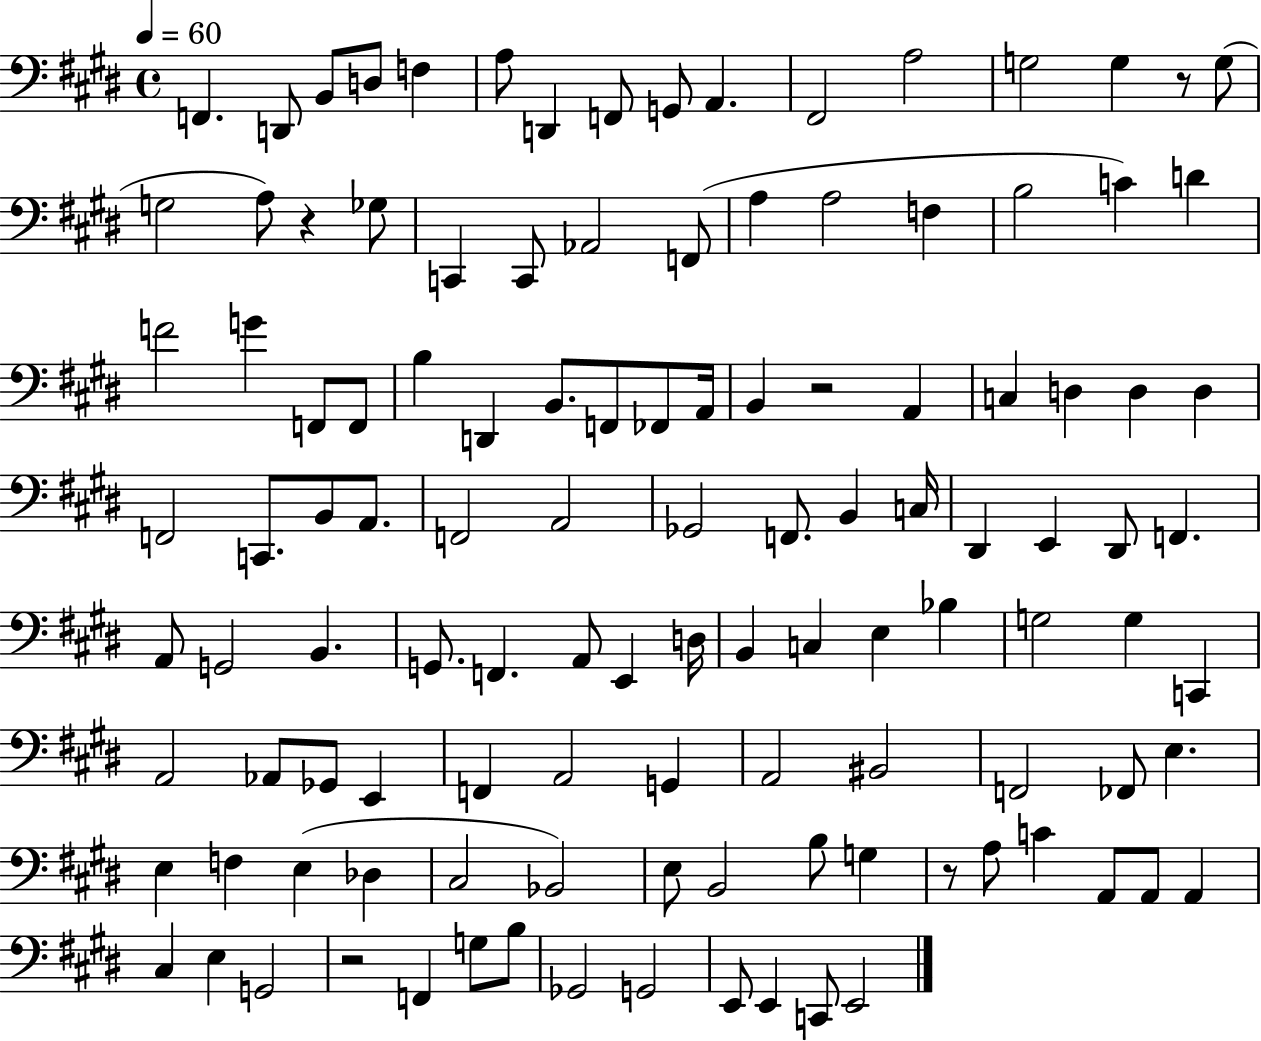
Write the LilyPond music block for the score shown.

{
  \clef bass
  \time 4/4
  \defaultTimeSignature
  \key e \major
  \tempo 4 = 60
  f,4. d,8 b,8 d8 f4 | a8 d,4 f,8 g,8 a,4. | fis,2 a2 | g2 g4 r8 g8( | \break g2 a8) r4 ges8 | c,4 c,8 aes,2 f,8( | a4 a2 f4 | b2 c'4) d'4 | \break f'2 g'4 f,8 f,8 | b4 d,4 b,8. f,8 fes,8 a,16 | b,4 r2 a,4 | c4 d4 d4 d4 | \break f,2 c,8. b,8 a,8. | f,2 a,2 | ges,2 f,8. b,4 c16 | dis,4 e,4 dis,8 f,4. | \break a,8 g,2 b,4. | g,8. f,4. a,8 e,4 d16 | b,4 c4 e4 bes4 | g2 g4 c,4 | \break a,2 aes,8 ges,8 e,4 | f,4 a,2 g,4 | a,2 bis,2 | f,2 fes,8 e4. | \break e4 f4 e4( des4 | cis2 bes,2) | e8 b,2 b8 g4 | r8 a8 c'4 a,8 a,8 a,4 | \break cis4 e4 g,2 | r2 f,4 g8 b8 | ges,2 g,2 | e,8 e,4 c,8 e,2 | \break \bar "|."
}